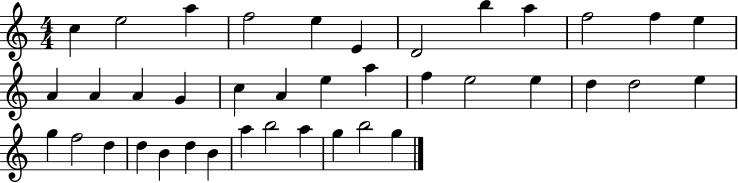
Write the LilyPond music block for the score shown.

{
  \clef treble
  \numericTimeSignature
  \time 4/4
  \key c \major
  c''4 e''2 a''4 | f''2 e''4 e'4 | d'2 b''4 a''4 | f''2 f''4 e''4 | \break a'4 a'4 a'4 g'4 | c''4 a'4 e''4 a''4 | f''4 e''2 e''4 | d''4 d''2 e''4 | \break g''4 f''2 d''4 | d''4 b'4 d''4 b'4 | a''4 b''2 a''4 | g''4 b''2 g''4 | \break \bar "|."
}